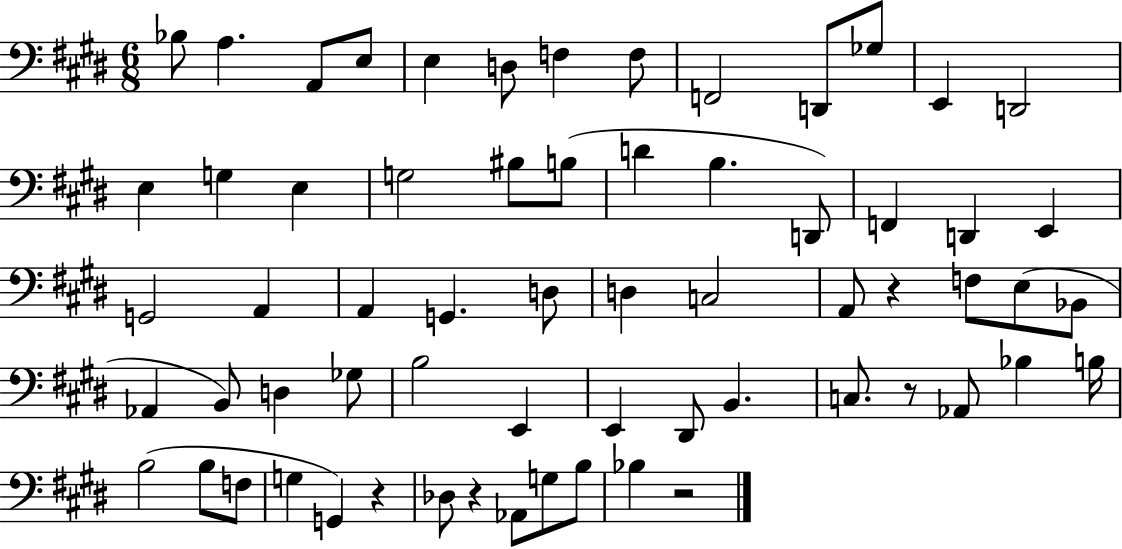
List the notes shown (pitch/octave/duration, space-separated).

Bb3/e A3/q. A2/e E3/e E3/q D3/e F3/q F3/e F2/h D2/e Gb3/e E2/q D2/h E3/q G3/q E3/q G3/h B#3/e B3/e D4/q B3/q. D2/e F2/q D2/q E2/q G2/h A2/q A2/q G2/q. D3/e D3/q C3/h A2/e R/q F3/e E3/e Bb2/e Ab2/q B2/e D3/q Gb3/e B3/h E2/q E2/q D#2/e B2/q. C3/e. R/e Ab2/e Bb3/q B3/s B3/h B3/e F3/e G3/q G2/q R/q Db3/e R/q Ab2/e G3/e B3/e Bb3/q R/h